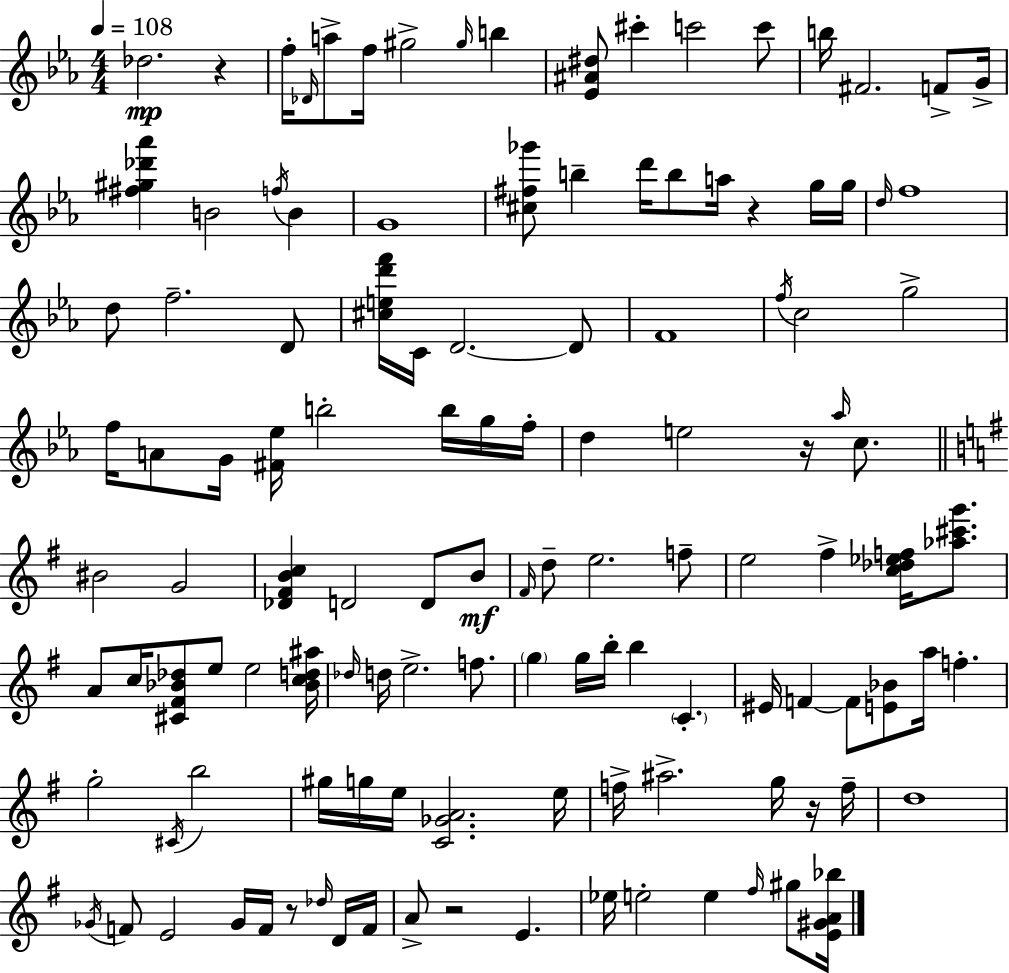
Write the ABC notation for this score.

X:1
T:
M:4/4
L:1/8
Q:1/4=108
K:Cm
!mp!_d6 z2 | .f/2 {_D/2} !accent!=a f/2 !accent!^g4 {^g/2} =b2 | [E^A^d] .^c'2 =c'4 =c' | =b/2 ^F6 !accent!=F !accent!G/2 |
[^f^g_d'a']2 =B4 {/=f/2} =B2 | G8 | [^c^f_g'] !tenuto!=b2 d'/2 =b =a/2 z2 =g/2 =g/2 | {d/2} f8 |
d !tenuto!f6 D | [^c=ed'f']/2 =C/2 D6- D | F8 | {/f/2} c4 !accent!g4 |
f/2 =A G/2 [^Fe]/2 .=b4 =b/2 g/2 .=f/2 | d2 =e4 z/2 {a/2} c3/2 ||
K:G
^B4 G4 | [_DFBc]2 =D4 =D !mf!B | {F/2} !tenuto!d e6 !tenuto!=f | e4 !accent!f2 [c_d_e=f]/2 [_a^c'g']3/2 |
A c/2 [^CF_B_d] e e4 [_B=c=d^a]/2 | {_d/2} =d/2 !accent!e6 =f3/2 | g2 g/2 .b/2 b2 .C3 | ^E/2 =F2- =F [=E_B] a/2 .=f3 |
.g4 {/^C/2} b4 | ^g/2 =g/2 e/2 [C_GA]6 e/2 | !accent!=f/2 !accent!^a6 g/2 z/2 !tenuto!=f/2 | d8 |
{/_G/2} =F E4 _G/2 =F/2 z {_d/2} =D/2 =F/2 | !accent!A z4 E3 | _e/2 .=e4 =e2 {f/2} ^g [=E^GA_b]/2 |]